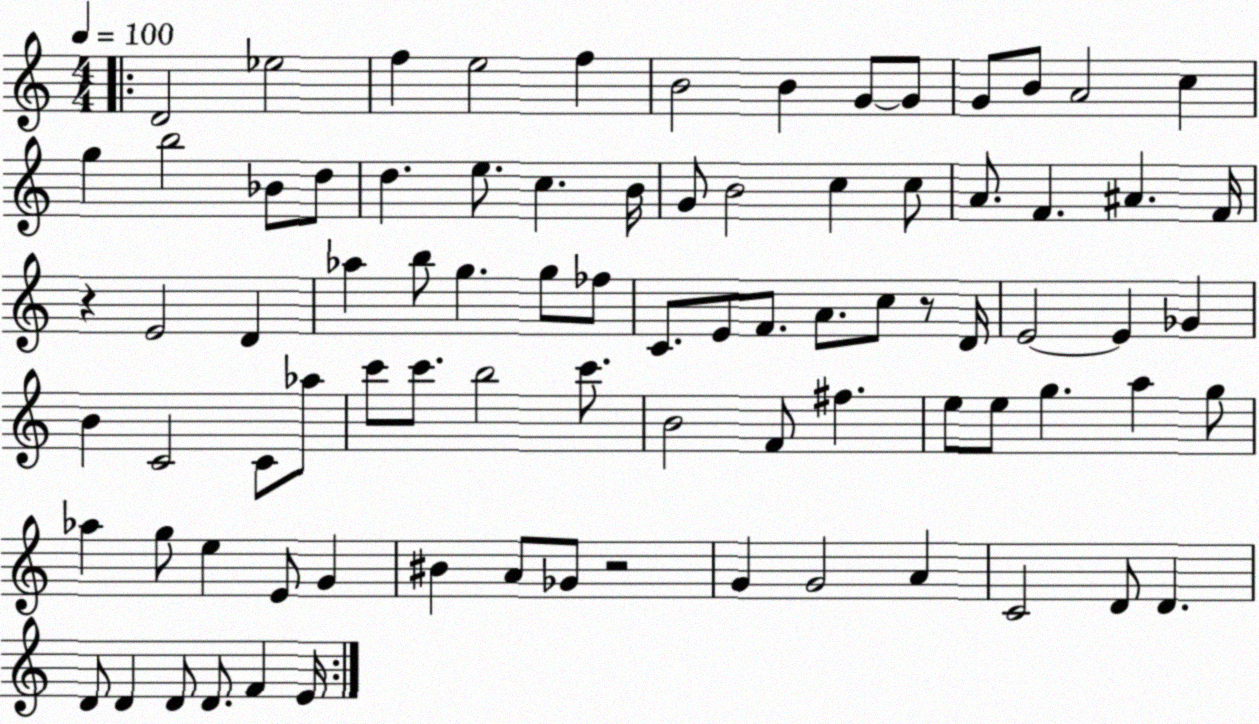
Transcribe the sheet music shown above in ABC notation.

X:1
T:
M:4/4
L:1/8
Q:1/4=100
K:C
|: D4 _e4 | f2 e4 f2 | B4 B2 G- G | G B A4 c2 |
g2 b4 _B d | d3 e3/2 c3 B/2 | G B4 c2 c | A3/2 F3 ^A3 F/2 |
z2 E4 D2 | _a2 b g3 g _f | C3/2 E F3/2 A3/2 c z D/2 | E4- E2 _G2 |
B2 C4 C _a | c' c'3/2 b4 c'3/2 | B4 F ^f3 | e e g3 a2 g |
_a2 g e2 E G2 | ^B2 A _G z4 | G2 G4 A2 | C4 D D3 |
D D2 D D3/2 F2 E/2 :|